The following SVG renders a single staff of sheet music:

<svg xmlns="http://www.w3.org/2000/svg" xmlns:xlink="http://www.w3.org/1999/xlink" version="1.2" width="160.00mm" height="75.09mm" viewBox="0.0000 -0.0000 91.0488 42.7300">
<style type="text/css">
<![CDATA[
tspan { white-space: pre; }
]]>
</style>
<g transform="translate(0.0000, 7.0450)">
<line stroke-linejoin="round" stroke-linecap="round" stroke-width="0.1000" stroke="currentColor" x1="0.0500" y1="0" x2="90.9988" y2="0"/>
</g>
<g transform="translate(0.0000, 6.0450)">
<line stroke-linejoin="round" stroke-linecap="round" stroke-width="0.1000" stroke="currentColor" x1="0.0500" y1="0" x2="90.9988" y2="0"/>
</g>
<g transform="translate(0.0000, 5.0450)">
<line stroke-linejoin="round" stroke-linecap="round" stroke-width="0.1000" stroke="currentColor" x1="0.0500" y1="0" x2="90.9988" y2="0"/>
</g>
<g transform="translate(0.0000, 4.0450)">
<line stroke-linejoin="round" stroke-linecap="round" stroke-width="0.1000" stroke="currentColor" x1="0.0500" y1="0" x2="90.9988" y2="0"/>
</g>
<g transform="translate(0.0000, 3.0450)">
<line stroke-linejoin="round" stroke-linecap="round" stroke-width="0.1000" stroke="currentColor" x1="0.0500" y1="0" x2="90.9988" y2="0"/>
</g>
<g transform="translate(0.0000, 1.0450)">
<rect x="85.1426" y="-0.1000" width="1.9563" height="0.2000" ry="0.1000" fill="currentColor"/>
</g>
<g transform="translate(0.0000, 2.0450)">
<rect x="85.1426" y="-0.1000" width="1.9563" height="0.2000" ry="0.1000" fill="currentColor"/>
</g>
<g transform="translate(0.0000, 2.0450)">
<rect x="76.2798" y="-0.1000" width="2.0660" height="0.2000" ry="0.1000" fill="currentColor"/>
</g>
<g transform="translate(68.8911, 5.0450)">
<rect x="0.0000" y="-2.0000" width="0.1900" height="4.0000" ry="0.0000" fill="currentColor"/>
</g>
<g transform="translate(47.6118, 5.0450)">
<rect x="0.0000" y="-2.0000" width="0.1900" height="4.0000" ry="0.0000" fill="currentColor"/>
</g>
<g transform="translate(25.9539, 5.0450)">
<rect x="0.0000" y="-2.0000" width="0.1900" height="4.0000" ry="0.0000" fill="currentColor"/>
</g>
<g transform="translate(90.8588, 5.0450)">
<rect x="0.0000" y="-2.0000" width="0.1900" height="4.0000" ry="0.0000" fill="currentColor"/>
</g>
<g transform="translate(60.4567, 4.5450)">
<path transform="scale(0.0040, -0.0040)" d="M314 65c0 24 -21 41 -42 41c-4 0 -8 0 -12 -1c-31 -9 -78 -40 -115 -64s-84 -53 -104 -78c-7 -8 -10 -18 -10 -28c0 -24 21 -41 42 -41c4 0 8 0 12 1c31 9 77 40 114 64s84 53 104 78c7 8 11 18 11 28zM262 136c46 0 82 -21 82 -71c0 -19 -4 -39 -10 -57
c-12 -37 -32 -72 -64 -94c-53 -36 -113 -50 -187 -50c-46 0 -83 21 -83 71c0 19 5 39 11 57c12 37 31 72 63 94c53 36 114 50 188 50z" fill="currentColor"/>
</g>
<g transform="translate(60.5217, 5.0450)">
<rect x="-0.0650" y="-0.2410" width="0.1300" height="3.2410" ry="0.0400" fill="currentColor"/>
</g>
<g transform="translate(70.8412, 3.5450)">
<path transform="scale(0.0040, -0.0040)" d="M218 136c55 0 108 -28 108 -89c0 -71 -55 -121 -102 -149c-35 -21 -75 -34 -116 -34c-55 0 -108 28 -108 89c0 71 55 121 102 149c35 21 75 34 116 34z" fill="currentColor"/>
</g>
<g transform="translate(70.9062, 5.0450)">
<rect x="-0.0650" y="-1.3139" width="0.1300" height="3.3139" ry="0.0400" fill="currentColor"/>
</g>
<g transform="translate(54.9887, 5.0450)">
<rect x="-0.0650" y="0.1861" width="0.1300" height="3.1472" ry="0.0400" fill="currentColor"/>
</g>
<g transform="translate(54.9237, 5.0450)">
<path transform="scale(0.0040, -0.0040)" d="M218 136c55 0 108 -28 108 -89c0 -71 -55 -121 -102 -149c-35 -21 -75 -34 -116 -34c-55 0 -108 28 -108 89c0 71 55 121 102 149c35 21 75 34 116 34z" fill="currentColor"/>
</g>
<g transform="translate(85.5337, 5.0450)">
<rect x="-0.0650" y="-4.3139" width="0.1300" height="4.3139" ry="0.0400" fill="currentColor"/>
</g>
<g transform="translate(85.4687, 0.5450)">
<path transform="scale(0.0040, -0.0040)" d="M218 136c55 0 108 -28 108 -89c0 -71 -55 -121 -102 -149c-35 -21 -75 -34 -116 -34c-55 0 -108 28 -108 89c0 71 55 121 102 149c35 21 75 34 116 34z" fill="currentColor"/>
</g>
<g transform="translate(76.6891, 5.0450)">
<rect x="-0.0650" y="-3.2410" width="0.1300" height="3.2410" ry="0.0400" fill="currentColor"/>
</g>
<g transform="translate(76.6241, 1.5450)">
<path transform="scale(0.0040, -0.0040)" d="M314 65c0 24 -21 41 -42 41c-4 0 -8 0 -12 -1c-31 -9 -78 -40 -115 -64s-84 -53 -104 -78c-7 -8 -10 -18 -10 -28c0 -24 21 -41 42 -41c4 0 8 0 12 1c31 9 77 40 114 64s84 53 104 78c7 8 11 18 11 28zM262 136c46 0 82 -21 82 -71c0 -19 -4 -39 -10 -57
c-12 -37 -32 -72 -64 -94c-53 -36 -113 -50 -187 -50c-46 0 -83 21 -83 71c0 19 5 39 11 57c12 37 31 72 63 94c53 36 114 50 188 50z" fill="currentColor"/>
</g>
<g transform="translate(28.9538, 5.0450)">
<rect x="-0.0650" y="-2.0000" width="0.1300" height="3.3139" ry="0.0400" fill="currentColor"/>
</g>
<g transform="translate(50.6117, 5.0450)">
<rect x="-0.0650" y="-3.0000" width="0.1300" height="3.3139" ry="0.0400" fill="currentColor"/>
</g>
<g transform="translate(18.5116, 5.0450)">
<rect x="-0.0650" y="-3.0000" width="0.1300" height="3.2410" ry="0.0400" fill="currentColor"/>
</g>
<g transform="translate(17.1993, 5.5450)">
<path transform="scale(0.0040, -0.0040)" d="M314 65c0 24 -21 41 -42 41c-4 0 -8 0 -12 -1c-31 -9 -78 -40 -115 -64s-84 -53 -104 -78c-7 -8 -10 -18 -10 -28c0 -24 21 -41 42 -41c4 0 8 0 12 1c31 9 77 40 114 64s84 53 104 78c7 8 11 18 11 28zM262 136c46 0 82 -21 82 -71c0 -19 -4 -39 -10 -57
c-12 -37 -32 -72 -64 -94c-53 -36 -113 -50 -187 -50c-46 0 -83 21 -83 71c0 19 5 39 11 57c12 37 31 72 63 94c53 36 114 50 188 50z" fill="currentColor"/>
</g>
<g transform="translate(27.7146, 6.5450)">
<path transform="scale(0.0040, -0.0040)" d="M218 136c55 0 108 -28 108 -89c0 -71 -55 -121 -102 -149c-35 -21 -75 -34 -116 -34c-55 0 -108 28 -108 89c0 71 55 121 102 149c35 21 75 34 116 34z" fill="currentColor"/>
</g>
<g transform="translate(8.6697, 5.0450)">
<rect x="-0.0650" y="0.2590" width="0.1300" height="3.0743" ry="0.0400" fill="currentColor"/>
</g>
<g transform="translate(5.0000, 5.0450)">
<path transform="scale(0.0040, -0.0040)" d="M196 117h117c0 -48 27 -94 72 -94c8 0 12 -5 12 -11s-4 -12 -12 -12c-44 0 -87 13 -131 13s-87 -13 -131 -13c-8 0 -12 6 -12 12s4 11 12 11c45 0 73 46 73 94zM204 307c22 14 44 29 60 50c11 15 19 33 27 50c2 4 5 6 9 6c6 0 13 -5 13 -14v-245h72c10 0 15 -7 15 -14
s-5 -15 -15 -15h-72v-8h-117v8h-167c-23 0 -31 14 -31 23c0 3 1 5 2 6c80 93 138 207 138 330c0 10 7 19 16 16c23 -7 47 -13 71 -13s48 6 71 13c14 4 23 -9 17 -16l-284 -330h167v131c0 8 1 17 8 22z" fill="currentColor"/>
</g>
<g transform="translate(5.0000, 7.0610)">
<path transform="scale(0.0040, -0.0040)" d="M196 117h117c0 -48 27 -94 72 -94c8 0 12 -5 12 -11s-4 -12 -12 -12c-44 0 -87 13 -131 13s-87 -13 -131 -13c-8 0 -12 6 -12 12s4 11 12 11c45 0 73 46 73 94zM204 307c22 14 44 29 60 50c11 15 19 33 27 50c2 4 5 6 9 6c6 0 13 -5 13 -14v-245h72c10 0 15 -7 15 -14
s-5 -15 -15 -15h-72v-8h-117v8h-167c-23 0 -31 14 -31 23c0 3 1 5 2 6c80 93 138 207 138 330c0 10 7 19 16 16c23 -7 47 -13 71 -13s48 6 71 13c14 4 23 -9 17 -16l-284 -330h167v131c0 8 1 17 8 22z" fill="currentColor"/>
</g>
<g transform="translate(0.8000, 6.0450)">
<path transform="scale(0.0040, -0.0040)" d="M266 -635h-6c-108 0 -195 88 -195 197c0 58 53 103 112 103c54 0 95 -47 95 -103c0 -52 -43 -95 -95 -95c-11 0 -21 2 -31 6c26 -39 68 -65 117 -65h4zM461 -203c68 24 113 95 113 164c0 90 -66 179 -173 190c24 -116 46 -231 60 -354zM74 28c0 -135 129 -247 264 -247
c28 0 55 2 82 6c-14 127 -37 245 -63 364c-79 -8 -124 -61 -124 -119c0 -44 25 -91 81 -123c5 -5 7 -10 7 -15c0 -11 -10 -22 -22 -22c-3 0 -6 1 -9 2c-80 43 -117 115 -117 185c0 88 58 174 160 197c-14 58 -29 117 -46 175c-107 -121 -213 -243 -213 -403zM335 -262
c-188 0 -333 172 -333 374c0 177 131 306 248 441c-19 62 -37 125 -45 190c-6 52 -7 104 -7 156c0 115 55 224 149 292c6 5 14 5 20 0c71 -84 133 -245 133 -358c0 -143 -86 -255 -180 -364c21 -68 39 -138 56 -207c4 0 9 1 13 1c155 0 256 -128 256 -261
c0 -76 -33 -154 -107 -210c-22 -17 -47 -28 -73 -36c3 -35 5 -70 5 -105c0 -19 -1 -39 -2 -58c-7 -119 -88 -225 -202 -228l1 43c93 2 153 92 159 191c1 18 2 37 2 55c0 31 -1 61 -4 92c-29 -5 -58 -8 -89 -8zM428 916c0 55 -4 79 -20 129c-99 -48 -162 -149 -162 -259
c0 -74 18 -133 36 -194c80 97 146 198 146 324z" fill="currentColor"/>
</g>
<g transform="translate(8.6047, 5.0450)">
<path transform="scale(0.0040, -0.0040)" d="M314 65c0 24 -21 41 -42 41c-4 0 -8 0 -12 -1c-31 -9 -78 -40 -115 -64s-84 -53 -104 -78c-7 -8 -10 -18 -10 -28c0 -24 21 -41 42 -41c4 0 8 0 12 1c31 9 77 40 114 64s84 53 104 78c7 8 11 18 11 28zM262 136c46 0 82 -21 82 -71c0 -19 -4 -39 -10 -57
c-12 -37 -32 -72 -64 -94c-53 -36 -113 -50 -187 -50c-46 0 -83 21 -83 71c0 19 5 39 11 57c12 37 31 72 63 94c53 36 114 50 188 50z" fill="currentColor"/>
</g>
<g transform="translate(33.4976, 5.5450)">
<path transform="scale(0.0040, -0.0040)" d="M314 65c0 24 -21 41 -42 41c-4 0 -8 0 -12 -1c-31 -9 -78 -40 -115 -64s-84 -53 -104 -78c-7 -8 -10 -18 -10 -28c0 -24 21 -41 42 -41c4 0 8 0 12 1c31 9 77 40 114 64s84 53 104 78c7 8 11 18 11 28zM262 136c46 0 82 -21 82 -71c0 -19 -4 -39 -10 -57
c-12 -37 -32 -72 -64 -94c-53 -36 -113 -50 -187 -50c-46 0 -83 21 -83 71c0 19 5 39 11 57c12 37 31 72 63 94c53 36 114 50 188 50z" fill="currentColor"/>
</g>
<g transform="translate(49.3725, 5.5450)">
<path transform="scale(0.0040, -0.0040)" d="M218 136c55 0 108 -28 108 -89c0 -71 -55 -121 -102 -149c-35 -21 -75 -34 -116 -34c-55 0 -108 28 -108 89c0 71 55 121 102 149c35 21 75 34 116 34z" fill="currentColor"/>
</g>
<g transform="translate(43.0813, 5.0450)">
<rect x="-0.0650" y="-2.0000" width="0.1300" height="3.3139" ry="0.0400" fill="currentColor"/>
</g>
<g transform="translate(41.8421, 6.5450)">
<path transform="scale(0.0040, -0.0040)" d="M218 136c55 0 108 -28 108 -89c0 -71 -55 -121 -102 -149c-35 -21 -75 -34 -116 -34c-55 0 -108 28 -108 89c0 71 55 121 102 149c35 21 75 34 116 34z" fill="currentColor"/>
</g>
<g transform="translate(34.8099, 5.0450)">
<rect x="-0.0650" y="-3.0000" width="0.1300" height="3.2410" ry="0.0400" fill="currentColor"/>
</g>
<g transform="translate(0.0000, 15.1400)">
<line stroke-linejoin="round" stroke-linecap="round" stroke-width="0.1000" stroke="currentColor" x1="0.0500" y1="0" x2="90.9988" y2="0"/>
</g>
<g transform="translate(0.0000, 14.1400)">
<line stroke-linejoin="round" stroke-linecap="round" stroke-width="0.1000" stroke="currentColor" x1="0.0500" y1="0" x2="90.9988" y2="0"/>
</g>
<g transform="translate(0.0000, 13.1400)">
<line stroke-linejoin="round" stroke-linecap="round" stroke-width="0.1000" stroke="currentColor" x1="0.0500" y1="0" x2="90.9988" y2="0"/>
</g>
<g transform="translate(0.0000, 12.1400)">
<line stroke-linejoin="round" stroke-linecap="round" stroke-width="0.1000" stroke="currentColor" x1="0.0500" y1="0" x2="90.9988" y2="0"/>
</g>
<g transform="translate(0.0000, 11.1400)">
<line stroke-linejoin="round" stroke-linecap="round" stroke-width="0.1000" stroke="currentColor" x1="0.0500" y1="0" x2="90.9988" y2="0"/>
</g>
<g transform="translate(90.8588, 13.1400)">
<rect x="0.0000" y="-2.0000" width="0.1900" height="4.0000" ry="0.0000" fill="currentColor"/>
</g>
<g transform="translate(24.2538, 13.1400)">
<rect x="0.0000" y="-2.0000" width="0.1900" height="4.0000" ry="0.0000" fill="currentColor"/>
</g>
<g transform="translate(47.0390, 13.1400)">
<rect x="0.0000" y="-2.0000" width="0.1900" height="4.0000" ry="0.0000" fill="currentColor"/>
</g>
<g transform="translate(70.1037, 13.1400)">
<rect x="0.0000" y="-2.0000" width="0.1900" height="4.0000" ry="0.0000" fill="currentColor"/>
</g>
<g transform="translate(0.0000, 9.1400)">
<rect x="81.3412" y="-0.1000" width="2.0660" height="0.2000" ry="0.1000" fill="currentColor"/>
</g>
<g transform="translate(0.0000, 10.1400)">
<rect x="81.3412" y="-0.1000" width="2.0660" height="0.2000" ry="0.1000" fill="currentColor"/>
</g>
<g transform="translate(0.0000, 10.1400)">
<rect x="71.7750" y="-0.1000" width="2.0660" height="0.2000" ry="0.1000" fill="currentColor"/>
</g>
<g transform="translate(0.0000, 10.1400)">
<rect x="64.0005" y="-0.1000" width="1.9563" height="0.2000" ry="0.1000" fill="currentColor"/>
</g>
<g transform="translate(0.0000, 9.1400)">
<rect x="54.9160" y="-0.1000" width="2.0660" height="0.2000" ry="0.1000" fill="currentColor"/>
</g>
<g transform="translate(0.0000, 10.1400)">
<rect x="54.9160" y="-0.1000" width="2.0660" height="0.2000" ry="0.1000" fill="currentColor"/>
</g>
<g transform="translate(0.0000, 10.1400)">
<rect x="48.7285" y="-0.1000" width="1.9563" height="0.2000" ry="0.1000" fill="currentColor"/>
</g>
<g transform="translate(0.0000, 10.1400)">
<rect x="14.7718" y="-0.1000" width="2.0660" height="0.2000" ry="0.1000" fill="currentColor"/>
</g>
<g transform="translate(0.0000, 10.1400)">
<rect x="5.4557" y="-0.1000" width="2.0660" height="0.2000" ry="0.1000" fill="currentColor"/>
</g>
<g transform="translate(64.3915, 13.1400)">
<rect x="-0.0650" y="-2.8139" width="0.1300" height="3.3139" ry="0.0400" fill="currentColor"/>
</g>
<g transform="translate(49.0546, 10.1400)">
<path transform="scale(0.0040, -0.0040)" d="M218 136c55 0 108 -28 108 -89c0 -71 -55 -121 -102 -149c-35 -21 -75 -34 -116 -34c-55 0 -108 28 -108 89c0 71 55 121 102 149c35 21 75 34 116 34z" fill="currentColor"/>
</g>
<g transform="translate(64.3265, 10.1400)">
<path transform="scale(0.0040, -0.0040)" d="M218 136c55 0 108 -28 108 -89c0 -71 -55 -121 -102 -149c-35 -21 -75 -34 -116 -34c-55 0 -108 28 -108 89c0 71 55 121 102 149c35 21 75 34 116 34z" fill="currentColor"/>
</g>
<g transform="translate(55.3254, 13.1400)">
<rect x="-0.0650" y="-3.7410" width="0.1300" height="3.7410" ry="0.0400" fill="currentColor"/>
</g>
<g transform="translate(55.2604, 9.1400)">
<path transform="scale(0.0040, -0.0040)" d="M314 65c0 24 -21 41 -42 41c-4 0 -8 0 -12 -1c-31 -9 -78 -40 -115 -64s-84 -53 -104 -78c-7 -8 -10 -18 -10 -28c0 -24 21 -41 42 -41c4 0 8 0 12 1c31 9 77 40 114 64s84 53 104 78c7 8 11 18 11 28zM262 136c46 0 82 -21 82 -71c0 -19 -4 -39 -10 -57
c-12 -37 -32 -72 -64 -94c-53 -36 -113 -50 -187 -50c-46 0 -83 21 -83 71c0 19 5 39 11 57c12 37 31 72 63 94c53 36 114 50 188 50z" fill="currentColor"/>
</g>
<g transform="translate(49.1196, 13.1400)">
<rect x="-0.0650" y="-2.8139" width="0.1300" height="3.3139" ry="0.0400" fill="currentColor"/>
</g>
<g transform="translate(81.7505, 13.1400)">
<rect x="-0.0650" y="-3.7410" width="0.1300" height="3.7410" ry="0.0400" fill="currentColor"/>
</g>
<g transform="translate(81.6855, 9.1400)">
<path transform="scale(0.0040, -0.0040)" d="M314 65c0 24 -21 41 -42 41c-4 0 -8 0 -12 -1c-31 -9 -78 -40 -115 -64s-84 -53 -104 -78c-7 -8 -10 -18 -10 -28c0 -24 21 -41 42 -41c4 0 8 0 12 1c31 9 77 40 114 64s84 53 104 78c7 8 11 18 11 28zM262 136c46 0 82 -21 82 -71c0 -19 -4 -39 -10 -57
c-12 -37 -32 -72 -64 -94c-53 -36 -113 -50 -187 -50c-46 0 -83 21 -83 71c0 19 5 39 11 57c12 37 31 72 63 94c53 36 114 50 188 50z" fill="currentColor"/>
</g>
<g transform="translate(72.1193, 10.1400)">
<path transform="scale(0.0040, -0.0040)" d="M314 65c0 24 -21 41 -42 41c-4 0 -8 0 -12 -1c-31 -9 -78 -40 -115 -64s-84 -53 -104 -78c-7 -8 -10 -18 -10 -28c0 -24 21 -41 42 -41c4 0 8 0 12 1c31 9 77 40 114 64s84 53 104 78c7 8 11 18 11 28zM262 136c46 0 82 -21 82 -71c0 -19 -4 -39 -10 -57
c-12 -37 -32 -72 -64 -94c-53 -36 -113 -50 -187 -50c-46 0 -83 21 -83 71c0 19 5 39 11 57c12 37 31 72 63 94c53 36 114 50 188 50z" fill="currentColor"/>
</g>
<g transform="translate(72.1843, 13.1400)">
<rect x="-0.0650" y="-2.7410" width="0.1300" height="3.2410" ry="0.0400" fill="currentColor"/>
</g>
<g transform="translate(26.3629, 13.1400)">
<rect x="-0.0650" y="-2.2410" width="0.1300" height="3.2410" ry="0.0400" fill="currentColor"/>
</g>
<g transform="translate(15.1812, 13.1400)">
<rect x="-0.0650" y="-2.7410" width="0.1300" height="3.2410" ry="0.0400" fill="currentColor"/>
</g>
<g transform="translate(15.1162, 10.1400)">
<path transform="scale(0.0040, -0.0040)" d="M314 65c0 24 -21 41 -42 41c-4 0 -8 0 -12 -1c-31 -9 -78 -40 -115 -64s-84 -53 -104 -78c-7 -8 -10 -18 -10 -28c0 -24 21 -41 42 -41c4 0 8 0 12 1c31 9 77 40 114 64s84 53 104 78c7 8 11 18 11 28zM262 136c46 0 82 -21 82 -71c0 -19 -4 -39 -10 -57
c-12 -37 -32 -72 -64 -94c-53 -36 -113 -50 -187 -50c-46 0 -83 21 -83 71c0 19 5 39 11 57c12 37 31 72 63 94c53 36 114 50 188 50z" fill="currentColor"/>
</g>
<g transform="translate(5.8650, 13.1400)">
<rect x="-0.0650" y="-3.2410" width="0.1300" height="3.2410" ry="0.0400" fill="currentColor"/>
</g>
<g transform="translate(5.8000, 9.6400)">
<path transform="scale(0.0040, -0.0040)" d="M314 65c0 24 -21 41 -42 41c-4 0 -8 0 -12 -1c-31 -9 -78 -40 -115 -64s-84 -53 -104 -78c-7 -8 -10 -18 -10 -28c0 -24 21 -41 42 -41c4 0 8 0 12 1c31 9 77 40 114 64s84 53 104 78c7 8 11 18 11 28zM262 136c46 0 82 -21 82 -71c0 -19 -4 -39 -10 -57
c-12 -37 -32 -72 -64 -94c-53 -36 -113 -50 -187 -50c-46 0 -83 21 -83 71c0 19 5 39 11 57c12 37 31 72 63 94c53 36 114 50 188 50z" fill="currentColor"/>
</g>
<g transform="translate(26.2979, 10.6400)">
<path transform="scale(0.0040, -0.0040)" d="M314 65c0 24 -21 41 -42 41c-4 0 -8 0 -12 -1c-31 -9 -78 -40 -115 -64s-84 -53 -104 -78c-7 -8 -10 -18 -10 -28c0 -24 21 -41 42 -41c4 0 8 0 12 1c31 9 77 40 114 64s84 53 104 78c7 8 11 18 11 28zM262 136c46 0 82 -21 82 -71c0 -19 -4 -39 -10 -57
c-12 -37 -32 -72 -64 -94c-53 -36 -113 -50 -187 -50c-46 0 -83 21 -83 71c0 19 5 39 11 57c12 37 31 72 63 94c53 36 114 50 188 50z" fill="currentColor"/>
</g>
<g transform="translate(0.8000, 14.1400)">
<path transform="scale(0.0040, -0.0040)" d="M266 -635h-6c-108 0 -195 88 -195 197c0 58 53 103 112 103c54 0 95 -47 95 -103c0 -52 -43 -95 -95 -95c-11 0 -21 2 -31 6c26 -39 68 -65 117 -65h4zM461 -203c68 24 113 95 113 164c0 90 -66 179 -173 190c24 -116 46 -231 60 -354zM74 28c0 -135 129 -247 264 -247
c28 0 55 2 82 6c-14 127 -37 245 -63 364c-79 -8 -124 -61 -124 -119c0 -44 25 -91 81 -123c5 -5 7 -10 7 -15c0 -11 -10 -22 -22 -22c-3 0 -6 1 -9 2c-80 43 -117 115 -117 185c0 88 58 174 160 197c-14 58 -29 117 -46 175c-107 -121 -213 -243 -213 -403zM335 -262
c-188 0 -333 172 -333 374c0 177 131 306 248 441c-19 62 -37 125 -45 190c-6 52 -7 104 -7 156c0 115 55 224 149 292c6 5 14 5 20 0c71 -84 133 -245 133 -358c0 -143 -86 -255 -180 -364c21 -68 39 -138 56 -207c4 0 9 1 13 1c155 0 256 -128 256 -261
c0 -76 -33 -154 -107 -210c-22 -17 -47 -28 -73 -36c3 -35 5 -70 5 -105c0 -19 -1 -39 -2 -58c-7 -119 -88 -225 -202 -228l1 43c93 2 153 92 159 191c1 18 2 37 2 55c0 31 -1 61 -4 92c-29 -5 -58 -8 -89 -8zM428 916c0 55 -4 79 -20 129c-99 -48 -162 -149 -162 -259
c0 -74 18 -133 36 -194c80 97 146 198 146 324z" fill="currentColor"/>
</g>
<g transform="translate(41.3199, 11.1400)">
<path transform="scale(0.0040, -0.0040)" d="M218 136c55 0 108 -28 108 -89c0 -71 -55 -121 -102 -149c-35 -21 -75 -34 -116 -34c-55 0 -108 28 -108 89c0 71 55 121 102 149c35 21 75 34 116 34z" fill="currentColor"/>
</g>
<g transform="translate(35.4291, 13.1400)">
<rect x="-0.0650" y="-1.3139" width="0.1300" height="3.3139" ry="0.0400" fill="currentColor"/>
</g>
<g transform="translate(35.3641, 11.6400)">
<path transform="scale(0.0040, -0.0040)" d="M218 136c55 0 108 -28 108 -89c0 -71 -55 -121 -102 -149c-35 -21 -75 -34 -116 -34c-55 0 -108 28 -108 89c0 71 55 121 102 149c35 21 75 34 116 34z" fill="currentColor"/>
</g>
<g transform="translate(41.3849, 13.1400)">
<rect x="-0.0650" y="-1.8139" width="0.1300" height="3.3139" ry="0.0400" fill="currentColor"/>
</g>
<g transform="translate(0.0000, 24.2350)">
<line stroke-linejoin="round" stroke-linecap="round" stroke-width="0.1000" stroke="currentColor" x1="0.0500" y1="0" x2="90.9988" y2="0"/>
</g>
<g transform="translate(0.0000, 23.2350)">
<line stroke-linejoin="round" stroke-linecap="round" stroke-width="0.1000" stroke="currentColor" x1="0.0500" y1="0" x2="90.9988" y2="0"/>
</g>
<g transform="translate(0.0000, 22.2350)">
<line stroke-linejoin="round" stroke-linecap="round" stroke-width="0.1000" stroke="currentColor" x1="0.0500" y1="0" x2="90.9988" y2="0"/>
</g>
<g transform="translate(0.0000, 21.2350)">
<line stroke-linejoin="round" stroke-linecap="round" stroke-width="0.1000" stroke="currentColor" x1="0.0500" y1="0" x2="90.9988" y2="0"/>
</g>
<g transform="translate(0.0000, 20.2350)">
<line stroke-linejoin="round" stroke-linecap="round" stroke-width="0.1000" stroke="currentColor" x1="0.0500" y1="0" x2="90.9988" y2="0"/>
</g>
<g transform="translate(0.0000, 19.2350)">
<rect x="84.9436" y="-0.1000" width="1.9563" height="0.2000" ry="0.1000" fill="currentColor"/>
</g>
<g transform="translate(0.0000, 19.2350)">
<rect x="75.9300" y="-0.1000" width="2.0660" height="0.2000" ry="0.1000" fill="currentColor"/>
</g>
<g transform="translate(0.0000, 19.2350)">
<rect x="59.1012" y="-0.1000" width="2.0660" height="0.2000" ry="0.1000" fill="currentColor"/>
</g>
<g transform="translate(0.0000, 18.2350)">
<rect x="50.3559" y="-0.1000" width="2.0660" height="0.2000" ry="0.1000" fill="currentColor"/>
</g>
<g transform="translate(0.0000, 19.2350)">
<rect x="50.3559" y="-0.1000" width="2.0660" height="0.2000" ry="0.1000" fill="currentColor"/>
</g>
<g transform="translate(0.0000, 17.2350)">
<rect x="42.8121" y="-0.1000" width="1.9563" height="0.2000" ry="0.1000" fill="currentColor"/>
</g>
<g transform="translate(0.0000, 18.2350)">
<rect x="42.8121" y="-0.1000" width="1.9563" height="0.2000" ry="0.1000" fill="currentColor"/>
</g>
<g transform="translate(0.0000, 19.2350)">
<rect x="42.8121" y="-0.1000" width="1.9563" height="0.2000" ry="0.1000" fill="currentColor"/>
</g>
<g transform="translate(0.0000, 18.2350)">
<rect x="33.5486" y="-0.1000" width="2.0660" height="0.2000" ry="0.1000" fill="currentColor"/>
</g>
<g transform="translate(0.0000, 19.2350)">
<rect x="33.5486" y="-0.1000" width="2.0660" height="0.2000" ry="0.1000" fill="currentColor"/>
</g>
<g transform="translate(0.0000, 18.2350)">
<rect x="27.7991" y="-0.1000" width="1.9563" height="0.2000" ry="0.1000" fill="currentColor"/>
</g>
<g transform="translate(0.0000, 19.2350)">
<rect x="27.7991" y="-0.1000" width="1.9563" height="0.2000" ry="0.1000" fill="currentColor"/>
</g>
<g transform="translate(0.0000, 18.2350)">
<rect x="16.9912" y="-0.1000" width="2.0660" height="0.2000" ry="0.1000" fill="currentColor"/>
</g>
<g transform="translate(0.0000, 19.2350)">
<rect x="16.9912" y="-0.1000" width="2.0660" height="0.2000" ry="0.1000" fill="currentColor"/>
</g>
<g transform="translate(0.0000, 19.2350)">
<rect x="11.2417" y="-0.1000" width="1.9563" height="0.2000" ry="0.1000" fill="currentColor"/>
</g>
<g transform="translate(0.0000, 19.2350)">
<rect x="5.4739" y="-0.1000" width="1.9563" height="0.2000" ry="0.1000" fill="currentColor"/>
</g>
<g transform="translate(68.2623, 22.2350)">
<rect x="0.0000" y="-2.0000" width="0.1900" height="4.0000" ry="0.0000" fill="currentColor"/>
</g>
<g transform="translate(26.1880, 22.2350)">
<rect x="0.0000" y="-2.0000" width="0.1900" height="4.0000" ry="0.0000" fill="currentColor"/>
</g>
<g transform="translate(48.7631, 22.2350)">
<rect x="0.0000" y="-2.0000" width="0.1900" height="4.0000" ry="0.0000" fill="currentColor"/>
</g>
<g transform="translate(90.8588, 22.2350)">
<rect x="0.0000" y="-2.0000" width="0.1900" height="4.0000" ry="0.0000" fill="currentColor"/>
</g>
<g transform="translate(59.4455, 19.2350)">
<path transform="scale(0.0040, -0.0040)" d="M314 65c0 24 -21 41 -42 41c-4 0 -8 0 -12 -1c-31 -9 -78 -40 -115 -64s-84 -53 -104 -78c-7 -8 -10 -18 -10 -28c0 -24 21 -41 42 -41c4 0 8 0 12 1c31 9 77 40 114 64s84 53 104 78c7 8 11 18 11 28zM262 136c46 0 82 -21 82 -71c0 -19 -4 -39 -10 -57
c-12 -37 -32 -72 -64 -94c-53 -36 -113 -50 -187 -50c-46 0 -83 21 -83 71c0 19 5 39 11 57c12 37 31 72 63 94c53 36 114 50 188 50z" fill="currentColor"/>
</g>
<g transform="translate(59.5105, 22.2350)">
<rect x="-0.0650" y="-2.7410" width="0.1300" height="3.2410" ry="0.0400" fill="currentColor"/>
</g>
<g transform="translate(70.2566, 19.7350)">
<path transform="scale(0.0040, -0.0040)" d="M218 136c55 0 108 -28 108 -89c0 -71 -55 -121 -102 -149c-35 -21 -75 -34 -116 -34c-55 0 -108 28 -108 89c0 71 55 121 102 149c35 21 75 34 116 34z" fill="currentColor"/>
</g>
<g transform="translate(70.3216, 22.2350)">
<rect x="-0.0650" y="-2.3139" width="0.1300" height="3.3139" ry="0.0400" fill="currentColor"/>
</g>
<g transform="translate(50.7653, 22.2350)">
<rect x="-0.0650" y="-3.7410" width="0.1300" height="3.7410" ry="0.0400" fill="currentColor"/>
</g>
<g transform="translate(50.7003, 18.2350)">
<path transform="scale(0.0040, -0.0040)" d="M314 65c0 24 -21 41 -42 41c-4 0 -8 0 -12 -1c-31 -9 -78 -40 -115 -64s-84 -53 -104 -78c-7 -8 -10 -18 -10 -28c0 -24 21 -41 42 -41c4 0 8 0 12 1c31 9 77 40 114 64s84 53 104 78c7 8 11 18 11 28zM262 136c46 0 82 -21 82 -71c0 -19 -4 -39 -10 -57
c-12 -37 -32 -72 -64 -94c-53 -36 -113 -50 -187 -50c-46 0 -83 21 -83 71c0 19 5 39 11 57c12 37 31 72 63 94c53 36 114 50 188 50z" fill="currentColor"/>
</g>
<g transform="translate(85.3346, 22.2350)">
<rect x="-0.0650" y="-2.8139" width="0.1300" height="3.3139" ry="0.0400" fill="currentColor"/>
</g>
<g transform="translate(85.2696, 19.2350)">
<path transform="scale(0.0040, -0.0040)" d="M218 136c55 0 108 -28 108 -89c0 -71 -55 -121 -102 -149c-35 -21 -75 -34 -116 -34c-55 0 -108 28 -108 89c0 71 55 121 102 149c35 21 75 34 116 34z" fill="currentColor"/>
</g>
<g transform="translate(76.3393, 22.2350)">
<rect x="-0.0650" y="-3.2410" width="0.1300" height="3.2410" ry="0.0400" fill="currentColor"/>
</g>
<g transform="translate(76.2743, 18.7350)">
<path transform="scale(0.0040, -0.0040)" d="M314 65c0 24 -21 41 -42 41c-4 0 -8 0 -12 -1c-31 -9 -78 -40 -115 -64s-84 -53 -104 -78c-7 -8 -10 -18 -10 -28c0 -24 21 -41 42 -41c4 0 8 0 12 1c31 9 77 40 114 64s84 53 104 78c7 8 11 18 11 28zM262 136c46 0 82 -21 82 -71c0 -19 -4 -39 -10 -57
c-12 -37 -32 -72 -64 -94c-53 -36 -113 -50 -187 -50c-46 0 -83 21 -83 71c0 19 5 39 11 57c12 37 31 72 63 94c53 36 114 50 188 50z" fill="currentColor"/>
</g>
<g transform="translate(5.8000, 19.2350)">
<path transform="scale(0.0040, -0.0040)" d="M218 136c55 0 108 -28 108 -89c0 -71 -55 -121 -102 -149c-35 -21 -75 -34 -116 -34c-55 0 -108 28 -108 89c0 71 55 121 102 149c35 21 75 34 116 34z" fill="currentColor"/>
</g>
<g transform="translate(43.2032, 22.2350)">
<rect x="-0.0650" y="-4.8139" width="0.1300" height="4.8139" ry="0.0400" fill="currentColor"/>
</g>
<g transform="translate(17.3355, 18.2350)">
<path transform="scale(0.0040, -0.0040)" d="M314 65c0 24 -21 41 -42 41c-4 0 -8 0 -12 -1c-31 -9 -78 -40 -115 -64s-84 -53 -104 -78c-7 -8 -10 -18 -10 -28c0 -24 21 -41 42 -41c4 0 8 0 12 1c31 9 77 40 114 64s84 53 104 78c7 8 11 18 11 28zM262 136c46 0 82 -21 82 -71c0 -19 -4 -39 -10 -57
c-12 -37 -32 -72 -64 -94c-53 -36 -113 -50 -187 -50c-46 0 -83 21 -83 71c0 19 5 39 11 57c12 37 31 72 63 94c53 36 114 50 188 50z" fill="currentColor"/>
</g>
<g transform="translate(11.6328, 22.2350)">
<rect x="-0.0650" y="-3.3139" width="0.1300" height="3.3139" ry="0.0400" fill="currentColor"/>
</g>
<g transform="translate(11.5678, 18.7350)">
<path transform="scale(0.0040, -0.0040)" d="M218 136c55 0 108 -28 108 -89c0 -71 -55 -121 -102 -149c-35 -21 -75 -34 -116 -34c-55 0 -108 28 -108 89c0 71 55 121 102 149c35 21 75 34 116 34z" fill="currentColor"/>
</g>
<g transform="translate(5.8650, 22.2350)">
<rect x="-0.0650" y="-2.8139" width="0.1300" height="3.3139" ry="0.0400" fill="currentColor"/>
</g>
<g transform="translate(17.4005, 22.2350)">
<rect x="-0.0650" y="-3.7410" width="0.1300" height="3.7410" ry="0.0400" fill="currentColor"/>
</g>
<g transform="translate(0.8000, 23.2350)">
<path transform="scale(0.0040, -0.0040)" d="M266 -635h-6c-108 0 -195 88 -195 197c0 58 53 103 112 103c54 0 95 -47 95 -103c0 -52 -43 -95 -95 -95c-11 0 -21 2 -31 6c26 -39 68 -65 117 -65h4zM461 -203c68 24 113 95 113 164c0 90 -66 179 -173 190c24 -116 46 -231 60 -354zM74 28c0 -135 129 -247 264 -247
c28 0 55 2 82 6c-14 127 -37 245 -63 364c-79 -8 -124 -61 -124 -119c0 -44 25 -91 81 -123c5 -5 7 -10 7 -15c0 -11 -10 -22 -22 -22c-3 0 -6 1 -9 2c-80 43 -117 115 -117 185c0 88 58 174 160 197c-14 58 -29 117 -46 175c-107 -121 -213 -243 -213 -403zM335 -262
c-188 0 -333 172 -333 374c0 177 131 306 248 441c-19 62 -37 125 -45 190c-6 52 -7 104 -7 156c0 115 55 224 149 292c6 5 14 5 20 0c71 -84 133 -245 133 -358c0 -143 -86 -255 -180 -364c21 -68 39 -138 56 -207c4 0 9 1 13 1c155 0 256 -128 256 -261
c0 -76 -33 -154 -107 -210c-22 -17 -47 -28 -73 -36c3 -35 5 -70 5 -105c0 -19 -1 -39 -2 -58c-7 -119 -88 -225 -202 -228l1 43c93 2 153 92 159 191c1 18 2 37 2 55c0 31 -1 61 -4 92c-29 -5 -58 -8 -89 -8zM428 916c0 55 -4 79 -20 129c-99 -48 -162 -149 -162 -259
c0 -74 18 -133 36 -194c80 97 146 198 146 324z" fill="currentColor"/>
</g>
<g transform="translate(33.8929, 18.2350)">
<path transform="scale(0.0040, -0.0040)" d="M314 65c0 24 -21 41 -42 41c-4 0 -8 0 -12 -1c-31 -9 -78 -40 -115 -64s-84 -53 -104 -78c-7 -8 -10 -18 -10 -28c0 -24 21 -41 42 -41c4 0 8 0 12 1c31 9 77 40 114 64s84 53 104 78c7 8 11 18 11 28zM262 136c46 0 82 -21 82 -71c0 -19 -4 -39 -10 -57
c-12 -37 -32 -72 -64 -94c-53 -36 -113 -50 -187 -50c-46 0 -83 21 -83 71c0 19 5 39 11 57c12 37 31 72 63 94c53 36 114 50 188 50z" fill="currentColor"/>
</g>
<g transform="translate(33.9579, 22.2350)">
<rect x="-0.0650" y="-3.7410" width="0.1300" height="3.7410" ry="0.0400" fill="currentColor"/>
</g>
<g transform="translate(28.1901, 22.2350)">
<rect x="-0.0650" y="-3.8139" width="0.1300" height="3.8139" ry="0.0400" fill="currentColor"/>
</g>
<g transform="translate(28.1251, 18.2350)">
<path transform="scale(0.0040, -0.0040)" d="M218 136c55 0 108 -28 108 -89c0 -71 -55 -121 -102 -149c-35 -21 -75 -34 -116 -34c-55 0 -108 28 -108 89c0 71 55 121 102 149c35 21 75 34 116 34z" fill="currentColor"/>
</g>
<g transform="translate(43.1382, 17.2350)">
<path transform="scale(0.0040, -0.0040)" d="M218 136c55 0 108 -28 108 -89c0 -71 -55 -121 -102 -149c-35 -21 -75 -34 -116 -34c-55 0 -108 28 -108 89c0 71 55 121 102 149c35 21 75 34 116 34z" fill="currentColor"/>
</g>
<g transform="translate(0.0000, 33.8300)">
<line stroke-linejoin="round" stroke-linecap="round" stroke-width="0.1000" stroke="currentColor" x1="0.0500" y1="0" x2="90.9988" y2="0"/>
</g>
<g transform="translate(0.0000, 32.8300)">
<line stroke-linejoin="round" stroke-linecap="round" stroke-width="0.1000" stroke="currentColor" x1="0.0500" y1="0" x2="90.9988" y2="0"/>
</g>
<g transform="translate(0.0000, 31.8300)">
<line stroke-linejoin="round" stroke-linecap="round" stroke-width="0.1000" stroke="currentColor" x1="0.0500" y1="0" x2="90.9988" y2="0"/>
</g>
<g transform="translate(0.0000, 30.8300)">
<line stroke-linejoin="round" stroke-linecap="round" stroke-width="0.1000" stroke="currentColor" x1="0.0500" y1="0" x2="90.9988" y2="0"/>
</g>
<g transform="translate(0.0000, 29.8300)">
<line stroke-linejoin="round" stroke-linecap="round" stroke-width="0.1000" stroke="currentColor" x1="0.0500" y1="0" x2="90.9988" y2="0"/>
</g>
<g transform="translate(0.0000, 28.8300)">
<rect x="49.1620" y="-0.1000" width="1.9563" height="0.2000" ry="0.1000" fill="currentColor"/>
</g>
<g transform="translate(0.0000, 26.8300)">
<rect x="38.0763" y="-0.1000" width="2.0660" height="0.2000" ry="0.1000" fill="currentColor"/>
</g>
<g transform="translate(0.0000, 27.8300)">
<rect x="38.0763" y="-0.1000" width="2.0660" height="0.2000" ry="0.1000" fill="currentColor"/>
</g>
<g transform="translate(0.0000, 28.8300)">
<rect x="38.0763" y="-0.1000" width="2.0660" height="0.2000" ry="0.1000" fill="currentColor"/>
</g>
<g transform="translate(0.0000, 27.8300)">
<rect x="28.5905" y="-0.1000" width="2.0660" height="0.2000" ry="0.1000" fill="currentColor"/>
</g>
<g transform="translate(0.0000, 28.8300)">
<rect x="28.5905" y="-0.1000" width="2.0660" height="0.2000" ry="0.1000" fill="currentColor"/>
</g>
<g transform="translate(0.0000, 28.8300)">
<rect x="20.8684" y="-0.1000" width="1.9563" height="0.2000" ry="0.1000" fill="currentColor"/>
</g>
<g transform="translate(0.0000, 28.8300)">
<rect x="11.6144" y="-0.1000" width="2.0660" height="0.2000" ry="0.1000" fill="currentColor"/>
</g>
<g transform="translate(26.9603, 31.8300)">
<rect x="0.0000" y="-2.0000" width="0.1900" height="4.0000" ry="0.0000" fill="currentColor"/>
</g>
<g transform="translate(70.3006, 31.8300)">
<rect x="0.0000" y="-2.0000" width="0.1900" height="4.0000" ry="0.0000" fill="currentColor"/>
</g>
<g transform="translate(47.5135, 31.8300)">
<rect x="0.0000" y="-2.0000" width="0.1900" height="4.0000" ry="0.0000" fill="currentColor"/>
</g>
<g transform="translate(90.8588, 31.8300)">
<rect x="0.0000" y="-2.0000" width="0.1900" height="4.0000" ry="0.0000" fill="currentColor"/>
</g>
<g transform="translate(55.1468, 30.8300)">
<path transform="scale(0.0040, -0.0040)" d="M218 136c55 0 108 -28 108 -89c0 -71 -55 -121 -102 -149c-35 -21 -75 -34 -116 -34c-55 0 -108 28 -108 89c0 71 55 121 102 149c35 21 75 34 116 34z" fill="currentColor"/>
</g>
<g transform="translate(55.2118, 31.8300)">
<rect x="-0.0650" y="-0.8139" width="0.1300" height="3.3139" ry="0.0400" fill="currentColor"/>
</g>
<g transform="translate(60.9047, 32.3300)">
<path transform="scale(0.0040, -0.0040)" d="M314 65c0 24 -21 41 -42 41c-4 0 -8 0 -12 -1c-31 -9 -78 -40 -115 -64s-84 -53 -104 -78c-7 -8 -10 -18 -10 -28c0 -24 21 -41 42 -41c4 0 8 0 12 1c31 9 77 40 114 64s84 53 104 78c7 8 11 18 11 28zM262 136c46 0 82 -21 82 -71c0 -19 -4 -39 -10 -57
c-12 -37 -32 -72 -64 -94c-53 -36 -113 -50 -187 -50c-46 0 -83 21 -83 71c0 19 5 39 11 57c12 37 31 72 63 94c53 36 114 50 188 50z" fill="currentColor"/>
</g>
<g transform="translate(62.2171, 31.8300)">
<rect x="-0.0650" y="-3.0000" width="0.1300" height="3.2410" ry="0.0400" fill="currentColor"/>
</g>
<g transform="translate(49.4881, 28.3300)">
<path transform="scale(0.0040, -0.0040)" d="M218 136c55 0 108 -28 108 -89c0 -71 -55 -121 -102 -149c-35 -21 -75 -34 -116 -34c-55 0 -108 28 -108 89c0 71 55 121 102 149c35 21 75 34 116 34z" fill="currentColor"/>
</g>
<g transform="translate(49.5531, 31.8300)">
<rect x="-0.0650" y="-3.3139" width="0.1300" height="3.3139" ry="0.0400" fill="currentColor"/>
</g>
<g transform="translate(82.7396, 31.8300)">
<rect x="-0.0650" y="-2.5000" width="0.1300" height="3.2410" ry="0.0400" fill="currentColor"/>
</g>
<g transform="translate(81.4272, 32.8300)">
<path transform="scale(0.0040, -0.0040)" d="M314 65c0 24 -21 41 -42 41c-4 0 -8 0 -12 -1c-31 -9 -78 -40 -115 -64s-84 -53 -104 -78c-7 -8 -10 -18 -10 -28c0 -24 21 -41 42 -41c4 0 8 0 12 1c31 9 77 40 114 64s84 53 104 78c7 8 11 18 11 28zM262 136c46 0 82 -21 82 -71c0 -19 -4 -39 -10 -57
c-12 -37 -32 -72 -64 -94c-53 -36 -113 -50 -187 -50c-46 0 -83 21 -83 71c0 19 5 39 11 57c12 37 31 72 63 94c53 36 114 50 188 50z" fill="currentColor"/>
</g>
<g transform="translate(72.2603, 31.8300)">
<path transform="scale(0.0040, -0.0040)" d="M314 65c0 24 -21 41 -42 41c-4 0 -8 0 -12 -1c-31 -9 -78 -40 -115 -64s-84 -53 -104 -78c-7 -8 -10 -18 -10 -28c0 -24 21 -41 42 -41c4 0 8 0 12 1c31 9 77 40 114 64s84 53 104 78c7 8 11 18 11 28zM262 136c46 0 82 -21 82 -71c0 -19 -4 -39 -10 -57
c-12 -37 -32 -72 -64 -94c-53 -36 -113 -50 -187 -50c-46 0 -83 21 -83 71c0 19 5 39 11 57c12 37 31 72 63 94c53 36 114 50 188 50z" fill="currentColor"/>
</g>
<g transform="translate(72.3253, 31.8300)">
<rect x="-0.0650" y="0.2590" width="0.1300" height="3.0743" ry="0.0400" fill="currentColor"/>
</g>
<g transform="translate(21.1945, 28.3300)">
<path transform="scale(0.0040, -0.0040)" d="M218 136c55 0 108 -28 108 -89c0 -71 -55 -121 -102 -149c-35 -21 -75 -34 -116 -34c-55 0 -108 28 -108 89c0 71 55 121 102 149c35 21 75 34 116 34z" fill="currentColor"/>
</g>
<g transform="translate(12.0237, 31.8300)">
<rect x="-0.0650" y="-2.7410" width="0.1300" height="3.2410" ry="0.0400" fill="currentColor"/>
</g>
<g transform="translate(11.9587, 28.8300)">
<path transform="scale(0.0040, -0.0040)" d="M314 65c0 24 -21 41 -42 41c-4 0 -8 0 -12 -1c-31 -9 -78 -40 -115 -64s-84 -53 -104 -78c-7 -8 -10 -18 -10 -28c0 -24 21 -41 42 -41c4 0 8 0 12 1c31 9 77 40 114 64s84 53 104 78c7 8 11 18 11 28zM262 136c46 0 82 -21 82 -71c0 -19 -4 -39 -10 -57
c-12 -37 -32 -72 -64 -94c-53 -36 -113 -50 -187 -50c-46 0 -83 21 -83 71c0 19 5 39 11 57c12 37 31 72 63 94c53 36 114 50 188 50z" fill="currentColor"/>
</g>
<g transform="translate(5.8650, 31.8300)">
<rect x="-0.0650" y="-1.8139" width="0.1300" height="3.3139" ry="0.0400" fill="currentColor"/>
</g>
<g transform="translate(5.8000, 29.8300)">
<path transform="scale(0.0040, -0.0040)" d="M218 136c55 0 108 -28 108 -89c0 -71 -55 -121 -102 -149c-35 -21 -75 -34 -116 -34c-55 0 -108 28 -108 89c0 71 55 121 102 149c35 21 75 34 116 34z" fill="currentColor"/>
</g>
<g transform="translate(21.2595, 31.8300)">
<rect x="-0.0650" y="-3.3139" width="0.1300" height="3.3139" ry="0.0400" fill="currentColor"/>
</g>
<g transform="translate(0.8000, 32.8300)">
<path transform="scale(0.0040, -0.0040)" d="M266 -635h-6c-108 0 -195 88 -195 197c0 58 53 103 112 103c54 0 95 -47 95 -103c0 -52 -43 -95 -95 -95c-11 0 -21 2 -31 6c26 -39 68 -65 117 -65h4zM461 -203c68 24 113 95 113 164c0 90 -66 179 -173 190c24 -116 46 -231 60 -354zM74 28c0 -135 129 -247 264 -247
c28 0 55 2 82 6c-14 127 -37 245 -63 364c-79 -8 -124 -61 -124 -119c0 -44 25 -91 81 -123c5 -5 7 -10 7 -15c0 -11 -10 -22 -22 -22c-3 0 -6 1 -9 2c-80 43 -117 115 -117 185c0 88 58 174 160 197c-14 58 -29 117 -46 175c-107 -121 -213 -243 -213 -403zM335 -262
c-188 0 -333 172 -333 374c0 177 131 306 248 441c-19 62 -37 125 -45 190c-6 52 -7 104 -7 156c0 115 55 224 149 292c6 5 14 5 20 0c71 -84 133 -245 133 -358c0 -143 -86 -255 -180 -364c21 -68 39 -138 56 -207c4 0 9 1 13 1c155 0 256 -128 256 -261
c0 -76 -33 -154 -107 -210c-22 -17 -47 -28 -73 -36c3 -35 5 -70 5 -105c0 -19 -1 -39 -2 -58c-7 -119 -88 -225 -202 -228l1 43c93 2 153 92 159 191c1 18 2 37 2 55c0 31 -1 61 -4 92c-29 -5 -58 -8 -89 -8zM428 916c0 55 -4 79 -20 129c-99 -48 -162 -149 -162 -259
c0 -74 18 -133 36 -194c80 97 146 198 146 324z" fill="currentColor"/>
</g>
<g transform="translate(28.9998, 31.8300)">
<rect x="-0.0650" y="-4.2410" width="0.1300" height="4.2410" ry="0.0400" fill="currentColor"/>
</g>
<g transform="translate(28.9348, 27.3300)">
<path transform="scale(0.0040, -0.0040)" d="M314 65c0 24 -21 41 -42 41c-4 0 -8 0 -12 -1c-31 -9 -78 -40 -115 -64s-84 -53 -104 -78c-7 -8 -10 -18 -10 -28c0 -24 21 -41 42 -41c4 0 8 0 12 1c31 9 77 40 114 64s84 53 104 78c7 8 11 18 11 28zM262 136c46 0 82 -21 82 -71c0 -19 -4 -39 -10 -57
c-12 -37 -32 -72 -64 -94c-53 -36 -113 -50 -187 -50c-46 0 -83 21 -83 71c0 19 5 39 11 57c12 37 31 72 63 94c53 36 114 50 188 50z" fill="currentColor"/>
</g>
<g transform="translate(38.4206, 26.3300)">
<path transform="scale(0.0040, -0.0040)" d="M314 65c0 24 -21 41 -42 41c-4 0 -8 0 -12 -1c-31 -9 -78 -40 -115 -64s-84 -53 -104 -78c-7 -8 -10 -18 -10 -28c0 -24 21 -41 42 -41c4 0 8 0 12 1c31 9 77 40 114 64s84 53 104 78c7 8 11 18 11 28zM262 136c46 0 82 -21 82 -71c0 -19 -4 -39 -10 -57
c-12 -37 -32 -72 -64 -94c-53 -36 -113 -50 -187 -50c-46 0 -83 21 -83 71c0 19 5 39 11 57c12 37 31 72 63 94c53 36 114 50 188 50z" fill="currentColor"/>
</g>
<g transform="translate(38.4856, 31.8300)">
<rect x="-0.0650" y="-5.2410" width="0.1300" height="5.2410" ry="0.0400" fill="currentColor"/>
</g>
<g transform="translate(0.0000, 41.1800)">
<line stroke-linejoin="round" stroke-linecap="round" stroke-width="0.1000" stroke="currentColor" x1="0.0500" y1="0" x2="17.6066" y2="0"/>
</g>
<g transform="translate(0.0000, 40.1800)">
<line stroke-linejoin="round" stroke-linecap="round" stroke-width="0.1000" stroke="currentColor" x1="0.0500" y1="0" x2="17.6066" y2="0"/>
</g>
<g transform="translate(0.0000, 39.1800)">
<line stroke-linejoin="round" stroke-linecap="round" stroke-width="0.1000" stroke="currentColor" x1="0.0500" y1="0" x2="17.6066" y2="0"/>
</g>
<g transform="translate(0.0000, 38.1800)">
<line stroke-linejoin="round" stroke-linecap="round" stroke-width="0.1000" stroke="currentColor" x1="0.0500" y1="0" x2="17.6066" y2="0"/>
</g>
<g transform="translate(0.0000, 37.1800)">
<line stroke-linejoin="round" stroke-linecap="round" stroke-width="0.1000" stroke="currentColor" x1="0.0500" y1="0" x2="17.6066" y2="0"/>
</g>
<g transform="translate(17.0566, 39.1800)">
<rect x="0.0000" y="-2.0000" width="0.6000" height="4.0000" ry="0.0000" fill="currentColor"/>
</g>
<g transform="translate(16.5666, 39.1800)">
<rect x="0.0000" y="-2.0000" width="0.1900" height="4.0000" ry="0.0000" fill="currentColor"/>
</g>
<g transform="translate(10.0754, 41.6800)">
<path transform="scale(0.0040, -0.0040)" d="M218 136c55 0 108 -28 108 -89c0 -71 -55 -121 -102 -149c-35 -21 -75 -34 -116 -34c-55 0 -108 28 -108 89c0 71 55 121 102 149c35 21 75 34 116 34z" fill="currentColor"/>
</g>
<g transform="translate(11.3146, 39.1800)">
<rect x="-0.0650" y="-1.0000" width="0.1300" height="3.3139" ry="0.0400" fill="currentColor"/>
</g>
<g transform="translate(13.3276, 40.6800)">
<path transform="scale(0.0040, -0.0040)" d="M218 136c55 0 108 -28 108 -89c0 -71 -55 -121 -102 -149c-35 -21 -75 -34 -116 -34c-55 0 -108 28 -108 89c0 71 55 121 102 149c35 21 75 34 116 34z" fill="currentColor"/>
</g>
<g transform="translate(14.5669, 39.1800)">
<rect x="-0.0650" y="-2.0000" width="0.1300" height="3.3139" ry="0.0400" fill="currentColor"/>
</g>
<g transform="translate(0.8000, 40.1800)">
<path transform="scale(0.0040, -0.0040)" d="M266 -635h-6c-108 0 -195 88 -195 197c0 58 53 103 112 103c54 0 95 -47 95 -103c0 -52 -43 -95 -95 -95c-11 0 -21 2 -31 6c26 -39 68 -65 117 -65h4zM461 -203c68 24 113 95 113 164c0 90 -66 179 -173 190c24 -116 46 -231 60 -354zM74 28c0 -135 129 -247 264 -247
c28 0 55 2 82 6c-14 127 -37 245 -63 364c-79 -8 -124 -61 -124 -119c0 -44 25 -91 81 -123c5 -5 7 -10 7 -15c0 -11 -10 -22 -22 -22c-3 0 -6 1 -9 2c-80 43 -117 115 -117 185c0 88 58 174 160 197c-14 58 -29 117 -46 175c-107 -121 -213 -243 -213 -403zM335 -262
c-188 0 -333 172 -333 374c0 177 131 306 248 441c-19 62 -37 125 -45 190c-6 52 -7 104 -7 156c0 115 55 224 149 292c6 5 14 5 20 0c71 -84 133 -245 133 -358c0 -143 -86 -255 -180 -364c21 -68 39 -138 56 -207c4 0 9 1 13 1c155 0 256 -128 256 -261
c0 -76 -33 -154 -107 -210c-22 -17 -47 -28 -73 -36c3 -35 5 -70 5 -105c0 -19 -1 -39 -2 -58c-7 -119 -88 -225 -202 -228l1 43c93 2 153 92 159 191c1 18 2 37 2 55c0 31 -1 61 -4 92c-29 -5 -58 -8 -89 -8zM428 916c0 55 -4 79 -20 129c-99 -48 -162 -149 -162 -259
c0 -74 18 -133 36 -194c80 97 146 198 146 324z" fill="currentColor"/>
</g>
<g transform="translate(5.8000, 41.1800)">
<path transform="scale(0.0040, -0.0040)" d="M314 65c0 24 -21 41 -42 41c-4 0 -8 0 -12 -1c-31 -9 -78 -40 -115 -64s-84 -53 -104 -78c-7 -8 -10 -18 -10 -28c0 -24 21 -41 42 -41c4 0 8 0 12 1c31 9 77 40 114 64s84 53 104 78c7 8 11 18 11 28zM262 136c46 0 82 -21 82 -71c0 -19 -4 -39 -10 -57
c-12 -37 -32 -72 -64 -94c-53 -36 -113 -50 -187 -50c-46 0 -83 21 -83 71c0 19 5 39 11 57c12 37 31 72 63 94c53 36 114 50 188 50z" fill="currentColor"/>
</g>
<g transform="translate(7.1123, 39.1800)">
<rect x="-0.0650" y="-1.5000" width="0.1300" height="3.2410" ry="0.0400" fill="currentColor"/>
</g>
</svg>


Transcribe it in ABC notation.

X:1
T:
M:4/4
L:1/8
K:C
B4 A4 | F2 A4 F2 | A2 B2 c4 | e2 b4 d'2 |
b4 a4 | g4 e2 f2 | a2 c'4 a2 | a4 c'4 |
a2 b2 c'4 | c'2 c'4 e'2 | c'4 a4 | g2 b4 a2 |
f2 a4 b2 | d'4 f'4 | b2 d2 A4 | B4 G4 |
E4 D2 F2 |]